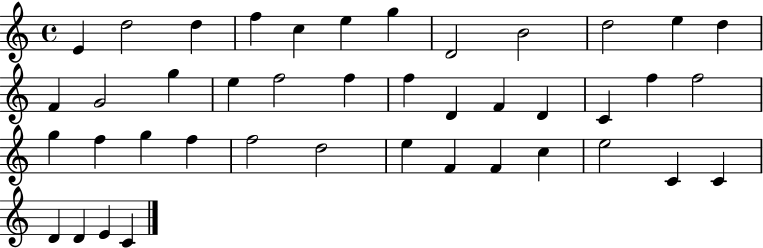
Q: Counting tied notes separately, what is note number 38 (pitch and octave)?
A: C4